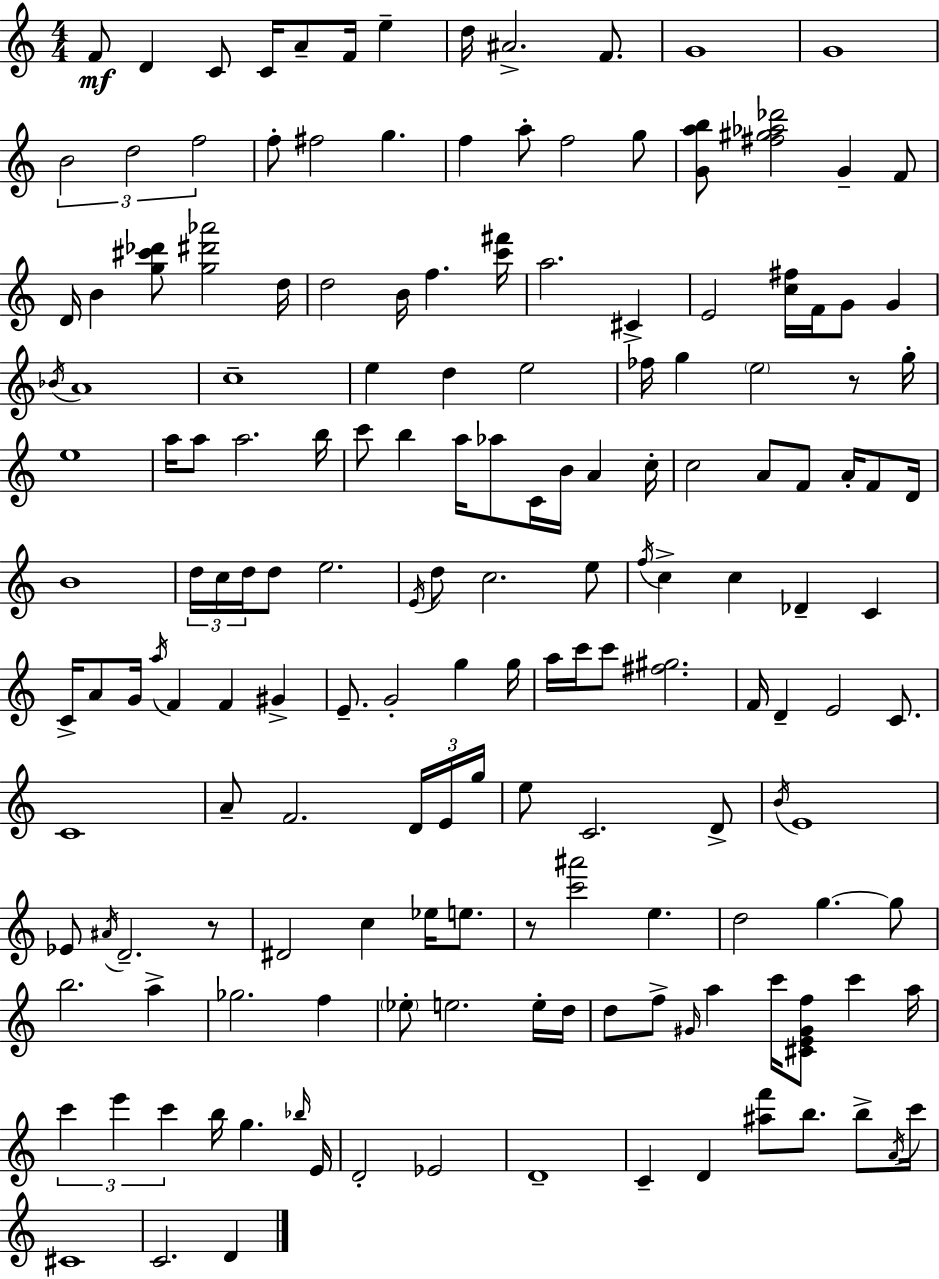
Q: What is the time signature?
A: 4/4